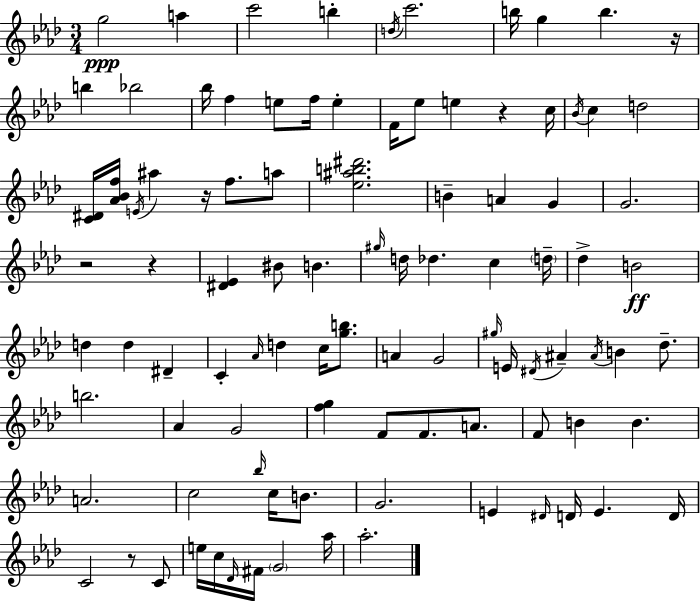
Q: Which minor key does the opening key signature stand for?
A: F minor